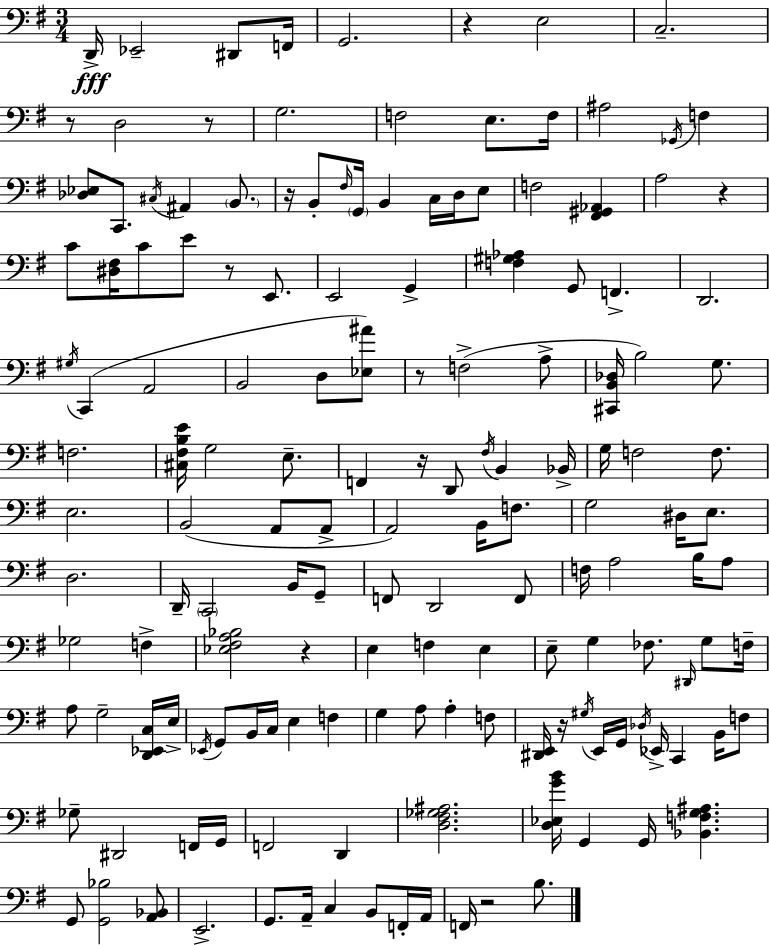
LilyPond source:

{
  \clef bass
  \numericTimeSignature
  \time 3/4
  \key e \minor
  d,16->\fff ees,2-- dis,8 f,16 | g,2. | r4 e2 | c2.-- | \break r8 d2 r8 | g2. | f2 e8. f16 | ais2 \acciaccatura { ges,16 } f4 | \break <des ees>8 c,8. \acciaccatura { cis16 } ais,4 \parenthesize b,8. | r16 b,8-. \grace { fis16 } \parenthesize g,16 b,4 c16 d16 e8 | f2 <fis, gis, aes,>4 | a2 r4 | \break c'8 <dis fis>16 c'8 e'8 r8 e,8. | e,2 g,4-> | <f gis aes>4 g,8 f,4.-> | d,2. | \break \acciaccatura { gis16 }( c,4 a,2 | b,2 d8 <ees ais'>8) | r8 f2->( a8-> | <cis, b, des>16 b2) g8. | \break f2. | <cis fis b e'>16 g2 e8.-- | f,4 r16 d,8 \acciaccatura { fis16 } b,4 bes,16-> | g16 f2 f8. | \break e2. | b,2( a,8 a,8-> | a,2) b,16 f8. | g2 dis16 e8. | \break d2. | d,16-- \parenthesize c,2 b,16 g,8-- | f,8 d,2 f,8 | f16 a2 b16 a8 | \break ges2 f4-> | <ees fis a bes>2 r4 | e4 f4 e4 | e8-- g4 fes8. \grace { dis,16 } g8 f16-- | \break a8 g2-- <d, ees, c>16 e16-> | \acciaccatura { ees,16 } g,8 b,16 c16 e4 f4 | g4 a8 a4-. f8 | <dis, e,>16 r16 \acciaccatura { gis16 } e,16 g,16 \acciaccatura { des16 } ees,16-> c,4 b,16 f8 | \break ges8-- dis,2 f,16 g,16 | f,2 d,4 | <d fis ges ais>2. | <d ees g' b'>16 g,4 g,16 <bes, f g ais>4. | \break g,8 <g, bes>2 <a, bes,>8 | e,2.-> | g,8. a,16-- c4 b,8 f,16-. a,16 | f,16 r2 b8. | \break \bar "|."
}